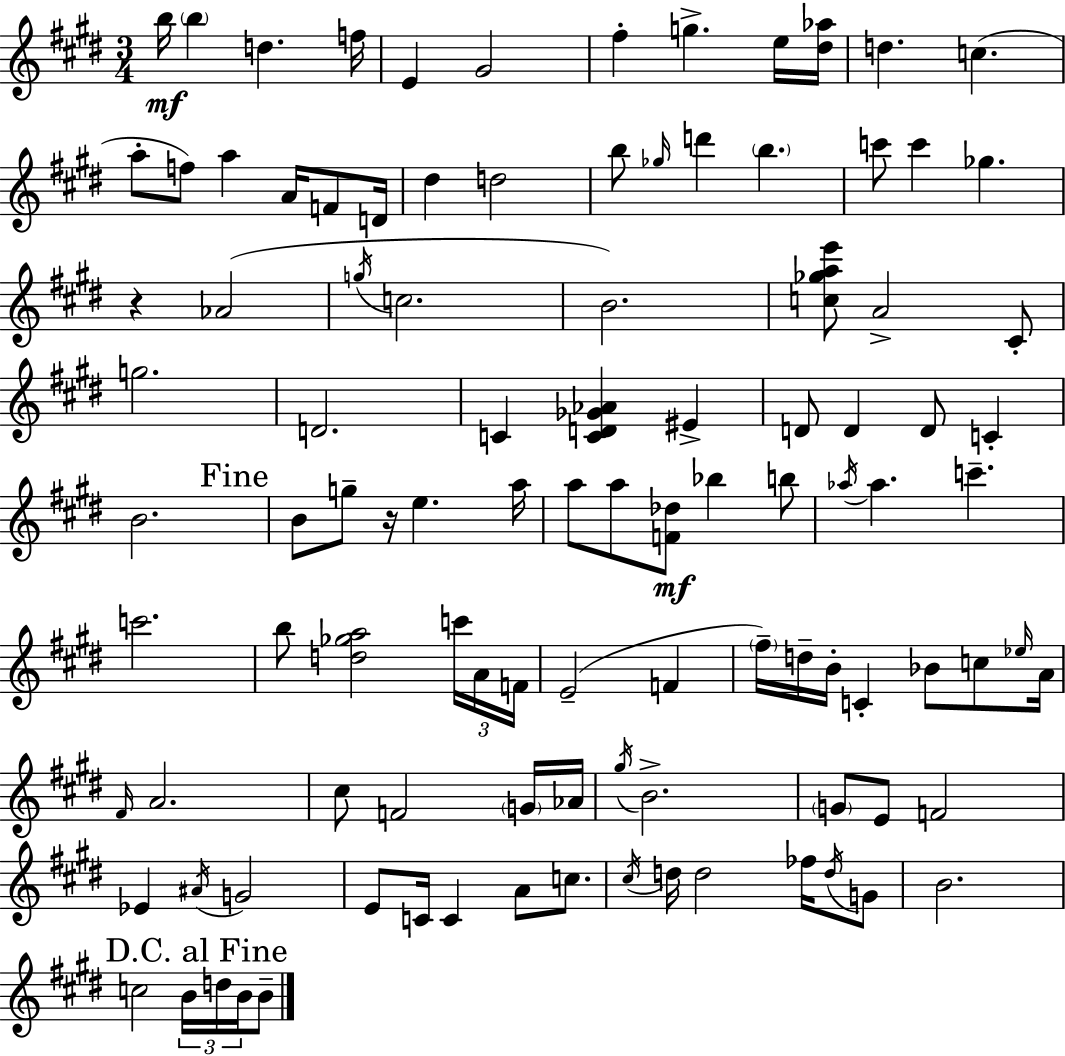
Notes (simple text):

B5/s B5/q D5/q. F5/s E4/q G#4/h F#5/q G5/q. E5/s [D#5,Ab5]/s D5/q. C5/q. A5/e F5/e A5/q A4/s F4/e D4/s D#5/q D5/h B5/e {Gb5/s} D6/q B5/q. C6/e C6/q Gb5/q. R/q Ab4/h {G5/s} C5/h. B4/h. [C5,Gb5,A5,E6]/e A4/h C#4/e G5/h. D4/h. C4/q [C4,D4,Gb4,Ab4]/q E#4/q D4/e D4/q D4/e C4/q B4/h. B4/e G5/e R/s E5/q. A5/s A5/e A5/e [F4,Db5]/e Bb5/q B5/e {Ab5/s} Ab5/q. C6/q. C6/h. B5/e [D5,Gb5,A5]/h 3(C6/s A4/s F4/s) E4/h F4/q F#5/s D5/s B4/s C4/q Bb4/e C5/e {Eb5/s} A4/s {F#4/s} A4/h. C#5/e F4/h G4/s Ab4/s {G#5/s} B4/h. G4/e E4/e F4/h Eb4/q {A#4/s} G4/h E4/e C4/s C4/q A4/e C5/e. {C#5/s} D5/s D5/h Fb5/s {D5/s} G4/e B4/h. C5/h 3(B4/s D5/s B4/s) B4/e